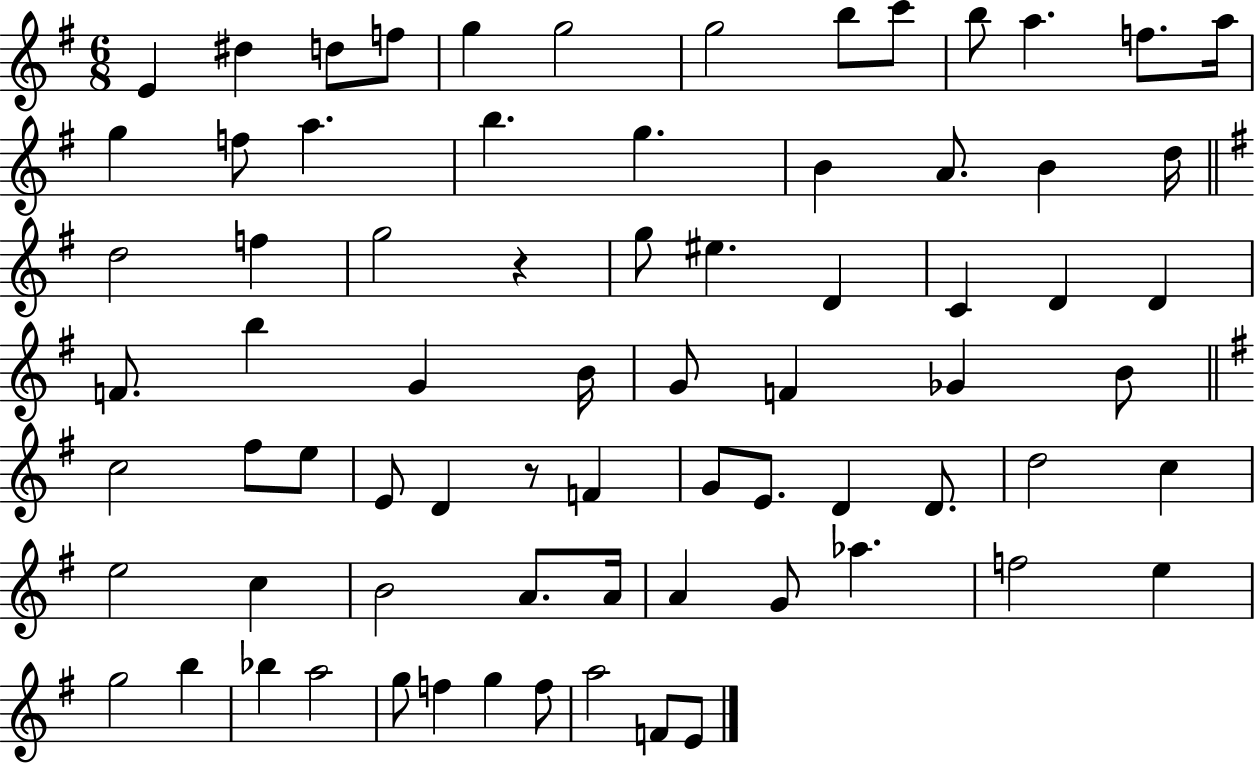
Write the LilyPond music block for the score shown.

{
  \clef treble
  \numericTimeSignature
  \time 6/8
  \key g \major
  e'4 dis''4 d''8 f''8 | g''4 g''2 | g''2 b''8 c'''8 | b''8 a''4. f''8. a''16 | \break g''4 f''8 a''4. | b''4. g''4. | b'4 a'8. b'4 d''16 | \bar "||" \break \key g \major d''2 f''4 | g''2 r4 | g''8 eis''4. d'4 | c'4 d'4 d'4 | \break f'8. b''4 g'4 b'16 | g'8 f'4 ges'4 b'8 | \bar "||" \break \key g \major c''2 fis''8 e''8 | e'8 d'4 r8 f'4 | g'8 e'8. d'4 d'8. | d''2 c''4 | \break e''2 c''4 | b'2 a'8. a'16 | a'4 g'8 aes''4. | f''2 e''4 | \break g''2 b''4 | bes''4 a''2 | g''8 f''4 g''4 f''8 | a''2 f'8 e'8 | \break \bar "|."
}